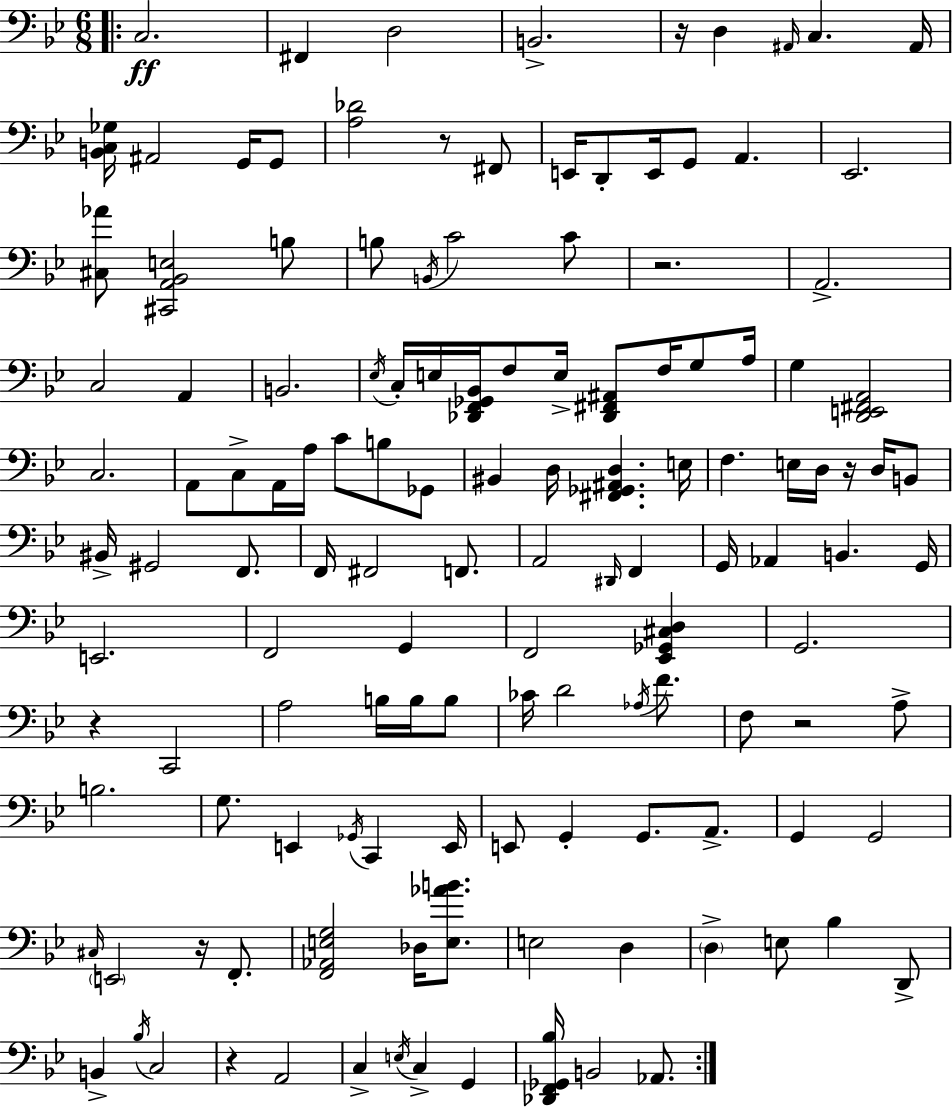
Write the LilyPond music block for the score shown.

{
  \clef bass
  \numericTimeSignature
  \time 6/8
  \key bes \major
  \repeat volta 2 { \bar ".|:" c2.\ff | fis,4 d2 | b,2.-> | r16 d4 \grace { ais,16 } c4. ais,16 | \break <b, c ges>16 ais,2 g,16 g,8 | <a des'>2 r8 fis,8 | e,16 d,8-. e,16 g,8 a,4. | ees,2. | \break <cis aes'>8 <cis, a, bes, e>2 b8 | b8 \acciaccatura { b,16 } c'2 c'8 | r2. | a,2.-> | \break c2 a,4 | b,2. | \acciaccatura { ees16 } c16-. e16 <des, f, ges, bes,>16 f8 e16-> <des, fis, ais,>8 f16 g8 a16 | g4 <d, e, fis, a,>2 | \break c2. | a,8 c8-> a,16 a16 c'8 b8 ges,8 | bis,4 d16 <fis, ges, ais, d>4. e16 | f4. e16 d16 r16 d16 b,8 | \break bis,16-> gis,2 f,8. | f,16 fis,2 f,8. | a,2 \grace { dis,16 } f,4 | g,16 aes,4 b,4. g,16 | \break e,2. | f,2 g,4 | f,2 <ees, ges, cis d>4 | g,2. | \break r4 c,2 | a2 b16 b16 b8 | ces'16 d'2 \acciaccatura { aes16 } f'8. | f8 r2 a8-> | \break b2. | g8. e,4 \acciaccatura { ges,16 } c,4 e,16 | e,8 g,4-. g,8. a,8.-> | g,4 g,2 | \break \grace { cis16 } \parenthesize e,2 r16 f,8.-. | <f, aes, e g>2 des16 <e aes' b'>8. | e2 d4 | \parenthesize d4-> e8 bes4 d,8-> | \break b,4-> \acciaccatura { bes16 } c2 | r4 a,2 | c4-> \acciaccatura { e16 } c4-> g,4 | <des, f, ges, bes>16 b,2 aes,8. | \break }
}